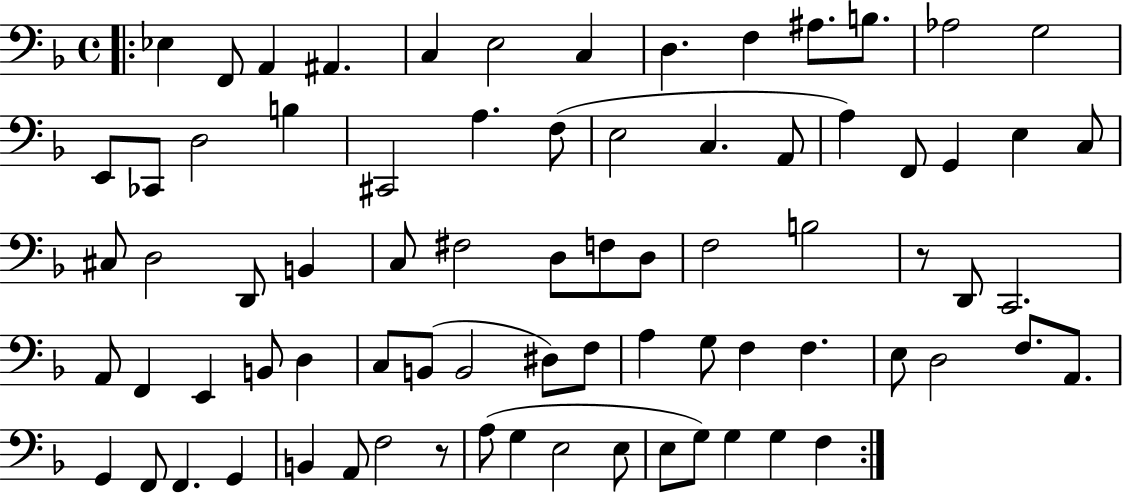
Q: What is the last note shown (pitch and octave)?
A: F3